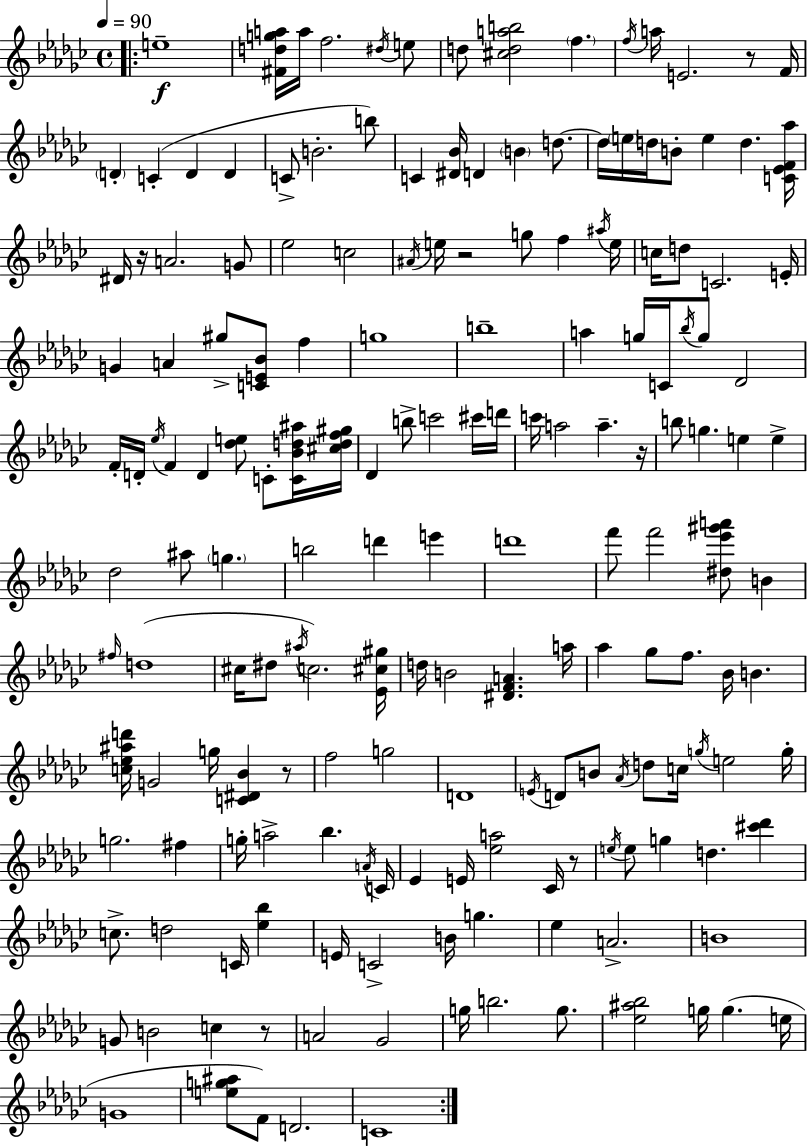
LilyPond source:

{
  \clef treble
  \time 4/4
  \defaultTimeSignature
  \key ees \minor
  \tempo 4 = 90
  \repeat volta 2 { \bar ".|:" e''1--\f | <fis' d'' g'' a''>16 a''16 f''2. \acciaccatura { dis''16 } e''8 | d''8 <cis'' d'' a'' b''>2 \parenthesize f''4. | \acciaccatura { f''16 } a''16 e'2. r8 f'16 | \break \parenthesize d'4-. c'4-.( d'4 d'4 | c'8-> b'2.-. b''8) | c'4 <dis' bes'>16 d'4 \parenthesize b'4 d''8.~ | d''16 \parenthesize e''16 d''16 b'8-. e''4 d''4. <c' ees' f' aes''>16 | \break dis'16 r16 a'2. g'8 | ees''2 c''2 | \acciaccatura { ais'16 } e''16 r2 g''8 f''4 \acciaccatura { ais''16 } e''16 | c''16 d''8 c'2. e'16-. | \break g'4 a'4 gis''8-> <c' e' bes'>8 f''4 | g''1 | b''1-- | a''4 g''16 c'16 \acciaccatura { bes''16 } g''8 des'2 | \break f'16-. d'16-. \acciaccatura { ees''16 } f'4 d'4 <des'' e''>8 c'8-. <c' bes' d'' ais''>16 <cis'' d'' f'' gis''>16 | des'4 b''8-> c'''2 cis'''16 d'''16 | c'''16 a''2 a''4.-- r16 | b''8 g''4. e''4 e''4-> | \break des''2 ais''8 \parenthesize g''4. | b''2 d'''4 e'''4 | d'''1 | f'''8 f'''2 <dis'' ees''' gis''' a'''>8 b'4 | \break \grace { fis''16 }( d''1 | cis''16 dis''8 \acciaccatura { ais''16 } c''2.) <ees' cis'' gis''>16 | d''16 b'2 <dis' f' a'>4. a''16 | aes''4 ges''8 f''8. bes'16 b'4. | \break <c'' ees'' ais'' d'''>16 g'2 g''16 <c' dis' bes'>4 r8 | f''2 g''2 | d'1 | \acciaccatura { e'16 } d'8 b'8 \acciaccatura { aes'16 } d''8 c''16 \acciaccatura { g''16 } e''2 g''16-. | \break g''2. fis''4 | g''16-. a''2-> bes''4. \acciaccatura { a'16 } c'16 | ees'4 e'16 <ees'' a''>2 ces'16 r8 | \acciaccatura { e''16 } e''8 g''4 d''4. <cis''' des'''>4 | \break c''8.-> d''2 c'16 <ees'' bes''>4 | e'16 c'2-> b'16 g''4. | ees''4 a'2.-> | b'1 | \break g'8 b'2 c''4 r8 | a'2 ges'2 | g''16 b''2. g''8. | <ees'' ais'' bes''>2 g''16 g''4.( e''16 | \break g'1 | <e'' g'' ais''>8 f'8) d'2. | c'1 | }
}